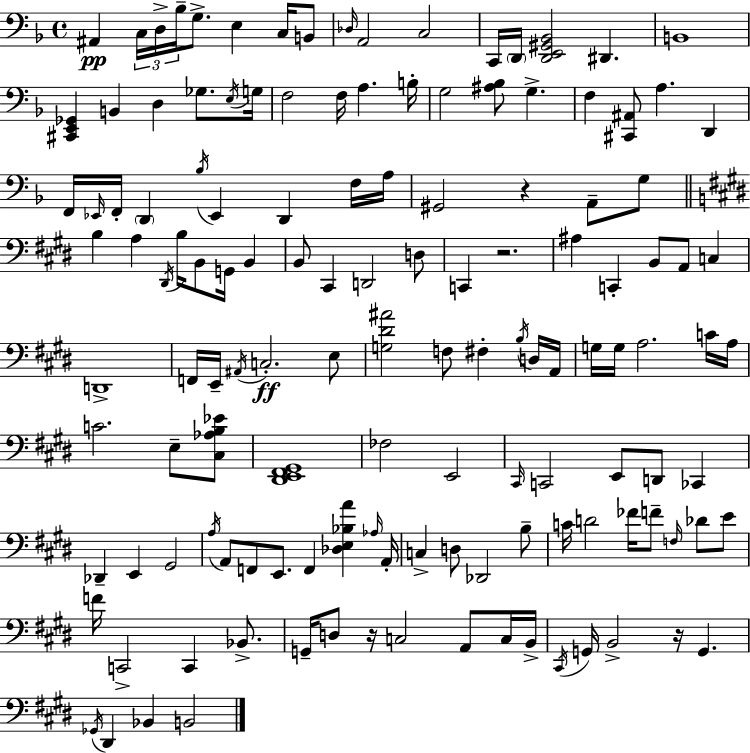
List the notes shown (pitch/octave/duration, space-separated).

A#2/q 3(C3/s D3/s Bb3/s) G3/e. E3/q C3/s B2/e {Db3/s} A2/h C3/h C2/s D2/s [D2,E2,G#2,Bb2]/h D#2/q. B2/w [C#2,E2,Gb2]/q B2/q D3/q Gb3/e. {E3/s} G3/s F3/h F3/s A3/q. B3/s G3/h [A#3,Bb3]/e G3/q. F3/q [C#2,A#2]/e A3/q. D2/q F2/s {Eb2/s} F2/s D2/q {Bb3/s} Eb2/q D2/q F3/s A3/s G#2/h R/q A2/e G3/e B3/q A3/q {D#2/s} B3/s B2/e G2/s B2/q B2/e C#2/q D2/h D3/e C2/q R/h. A#3/q C2/q B2/e A2/e C3/q D2/w F2/s E2/s {A#2/s} C3/h. E3/e [G3,D#4,A#4]/h F3/e F#3/q {B3/s} D3/s A2/s G3/s G3/s A3/h. C4/s A3/s C4/h. E3/e [C#3,Ab3,B3,Eb4]/e [D#2,E2,F#2,G#2]/w Fb3/h E2/h {C#2/s} C2/h E2/e D2/e Cb2/q Db2/q E2/q G#2/h {A3/s} A2/e F2/e E2/e. F2/q [Db3,E3,Bb3,A4]/q {Ab3/s} A2/s C3/q D3/e Db2/h B3/e C4/s D4/h Fb4/s F4/e {F3/s} Db4/e E4/e F4/s C2/h C2/q Bb2/e. G2/s D3/e R/s C3/h A2/e C3/s B2/s {C#2/s} G2/s B2/h R/s G2/q. {Gb2/s} D#2/q Bb2/q B2/h